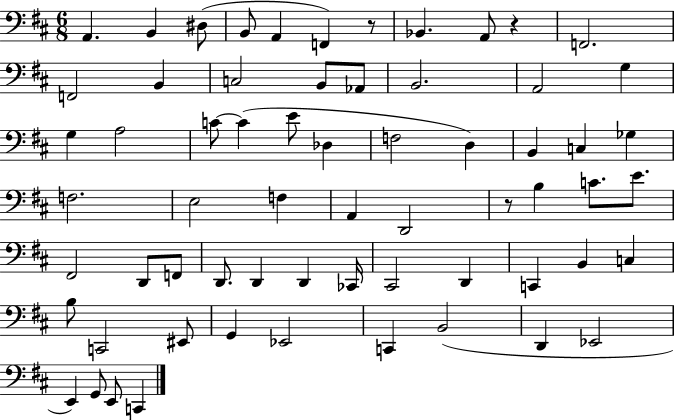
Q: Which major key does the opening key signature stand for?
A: D major